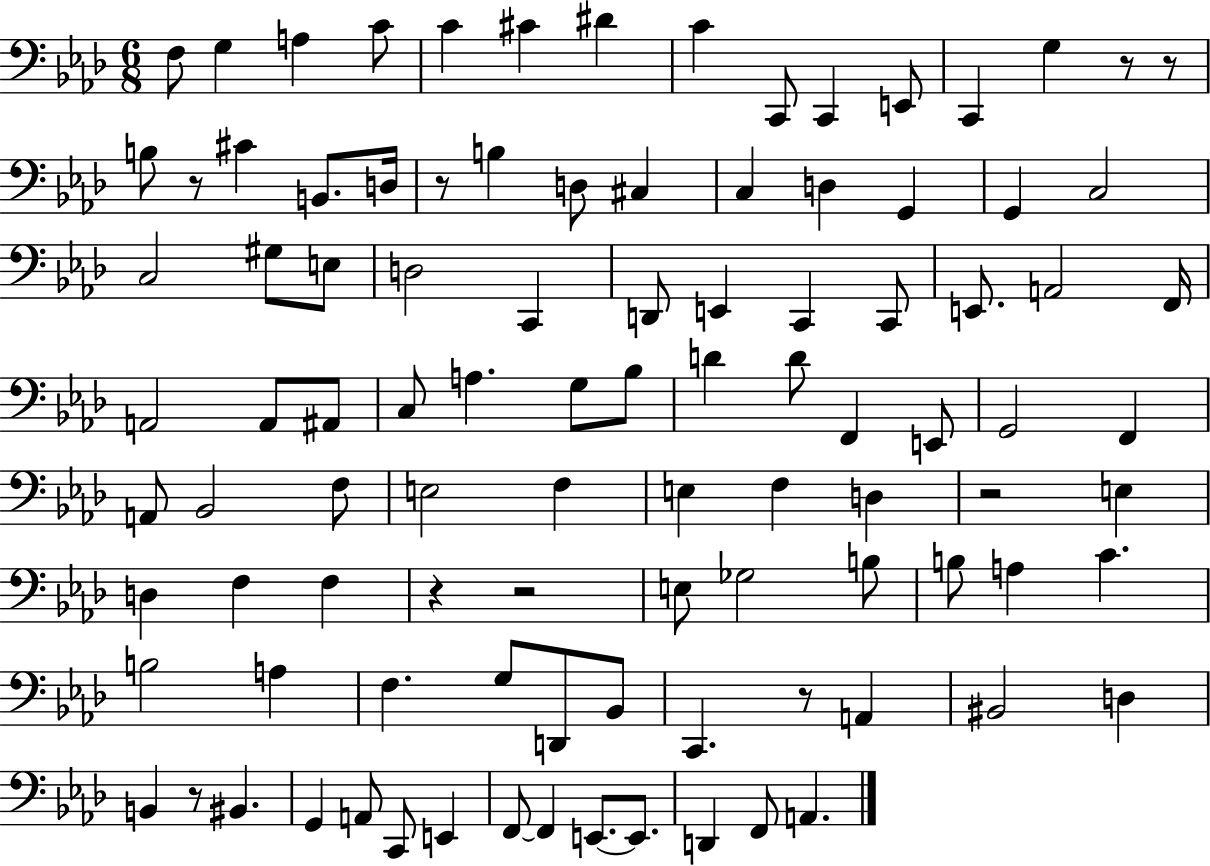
F3/e G3/q A3/q C4/e C4/q C#4/q D#4/q C4/q C2/e C2/q E2/e C2/q G3/q R/e R/e B3/e R/e C#4/q B2/e. D3/s R/e B3/q D3/e C#3/q C3/q D3/q G2/q G2/q C3/h C3/h G#3/e E3/e D3/h C2/q D2/e E2/q C2/q C2/e E2/e. A2/h F2/s A2/h A2/e A#2/e C3/e A3/q. G3/e Bb3/e D4/q D4/e F2/q E2/e G2/h F2/q A2/e Bb2/h F3/e E3/h F3/q E3/q F3/q D3/q R/h E3/q D3/q F3/q F3/q R/q R/h E3/e Gb3/h B3/e B3/e A3/q C4/q. B3/h A3/q F3/q. G3/e D2/e Bb2/e C2/q. R/e A2/q B#2/h D3/q B2/q R/e B#2/q. G2/q A2/e C2/e E2/q F2/e F2/q E2/e. E2/e. D2/q F2/e A2/q.